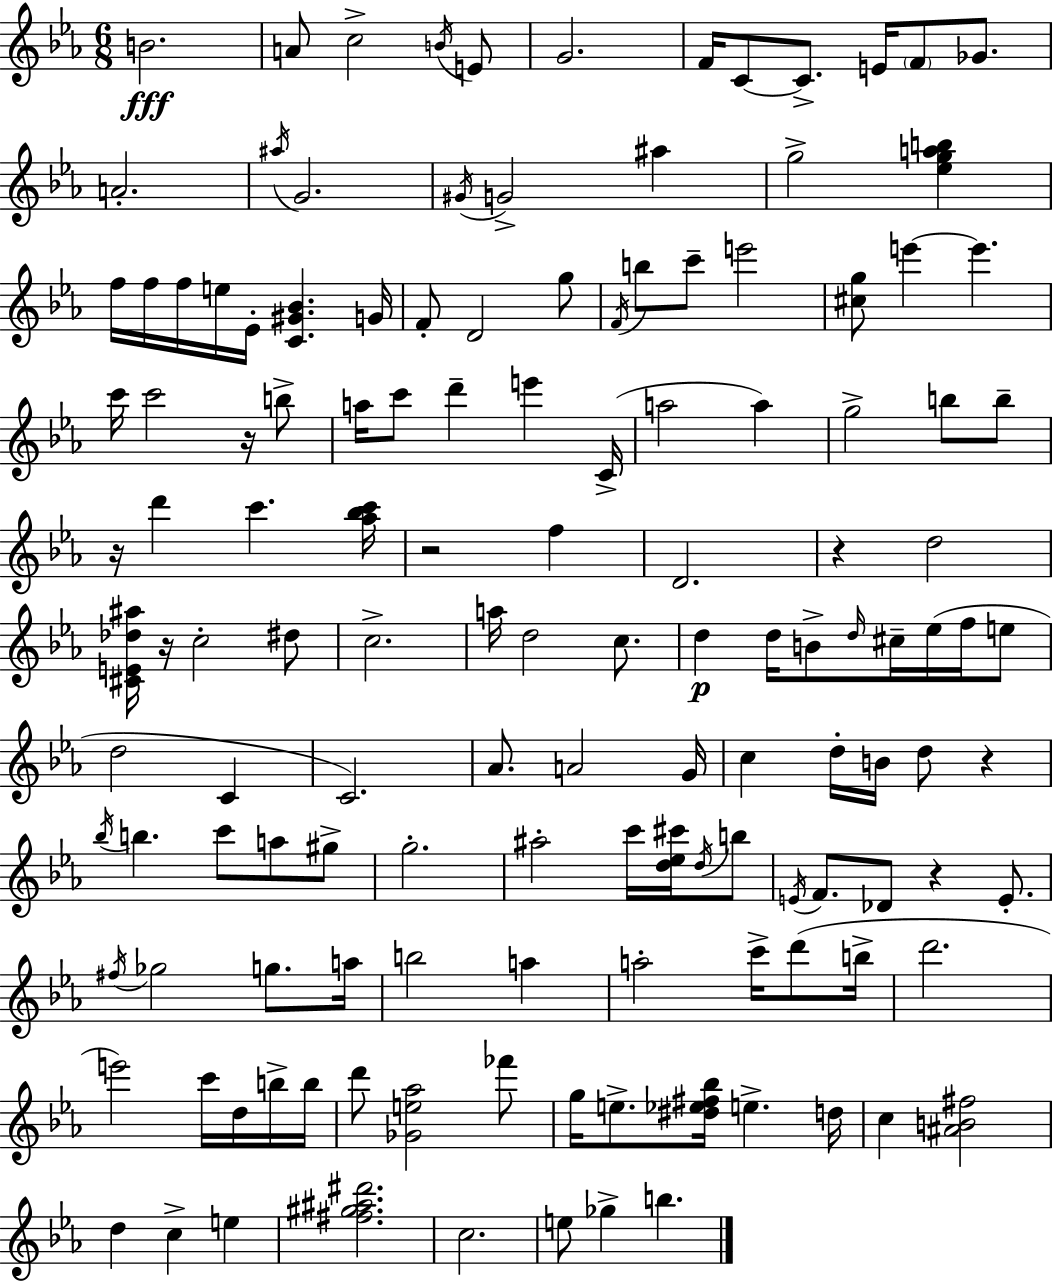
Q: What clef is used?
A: treble